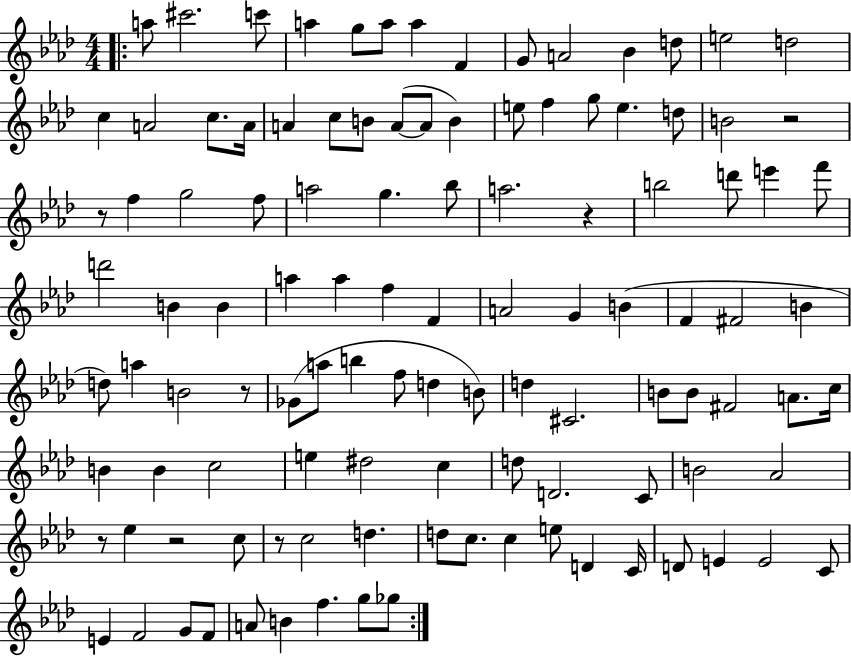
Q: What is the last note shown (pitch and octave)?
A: Gb5